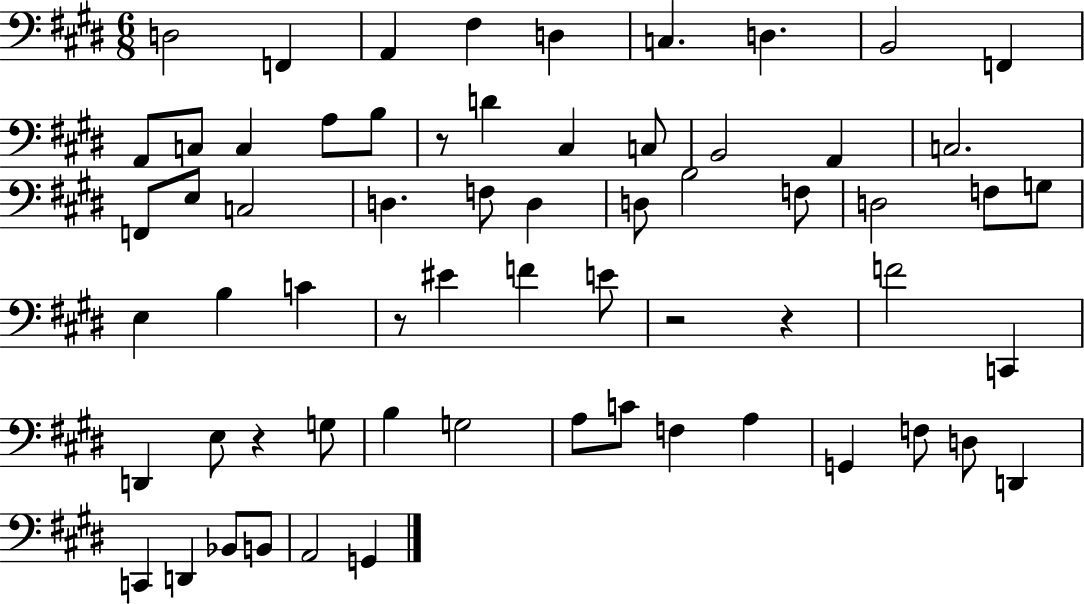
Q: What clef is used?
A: bass